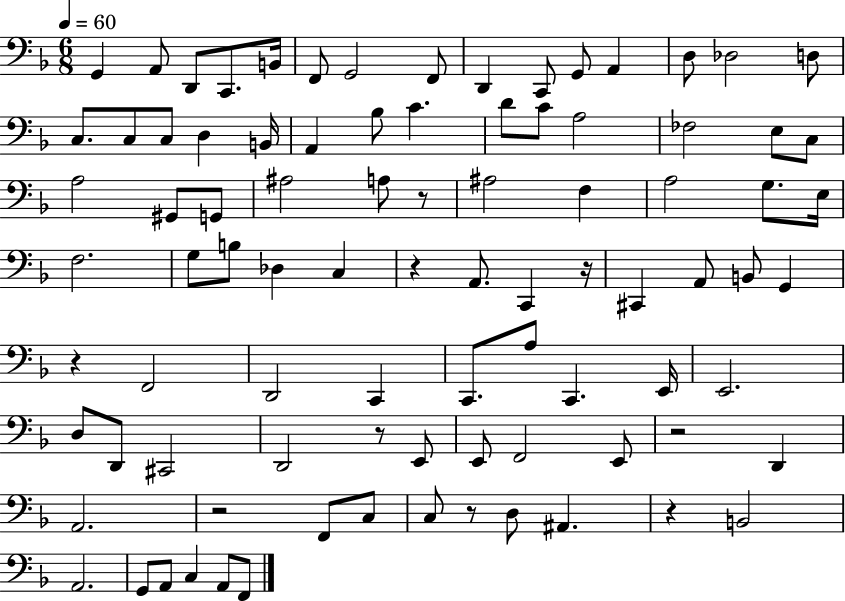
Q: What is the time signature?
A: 6/8